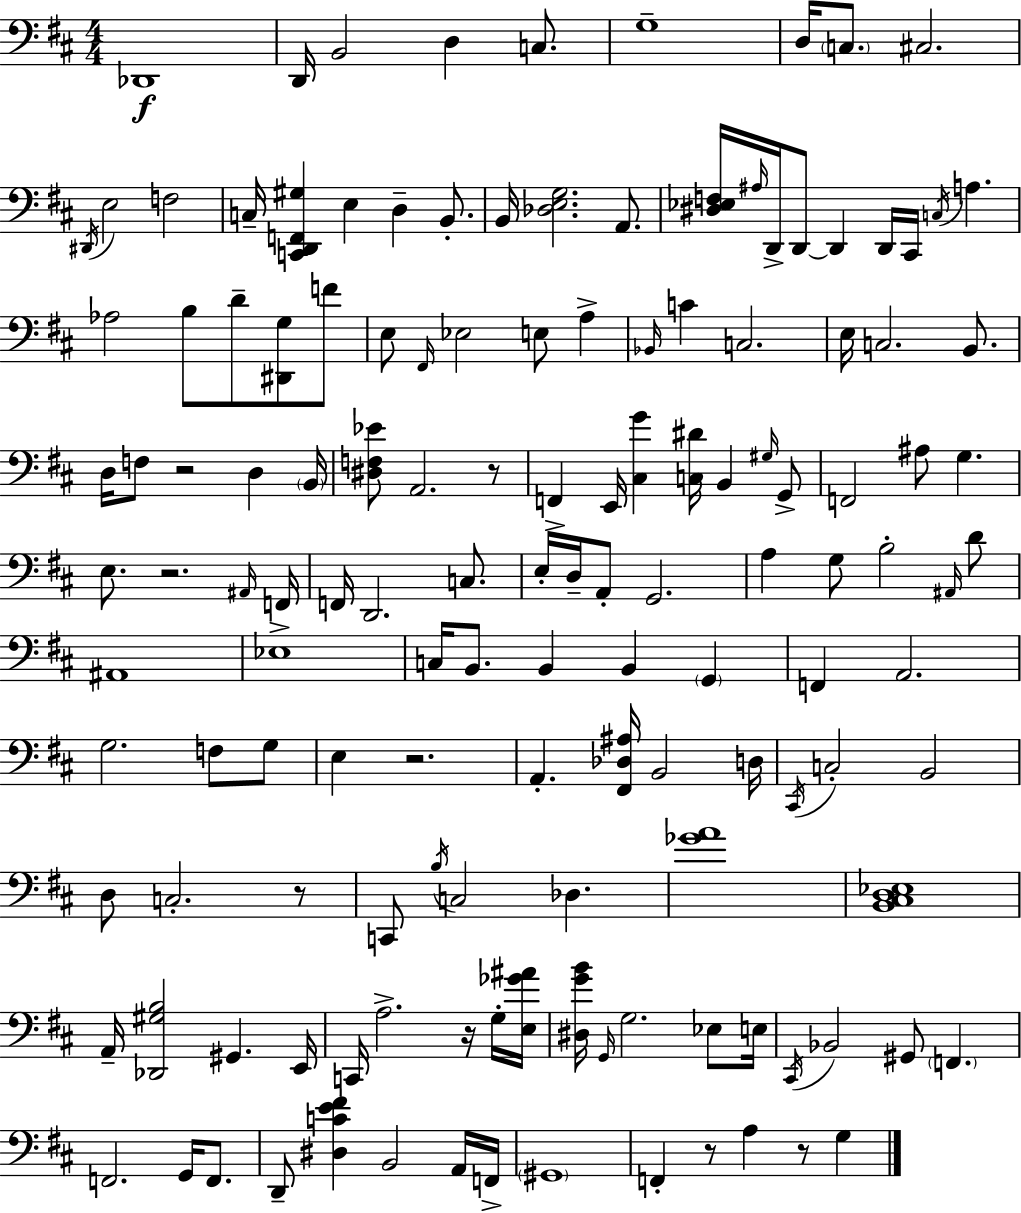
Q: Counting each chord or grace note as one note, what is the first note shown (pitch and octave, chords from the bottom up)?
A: Db2